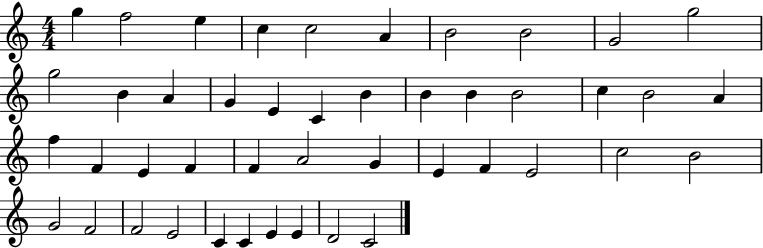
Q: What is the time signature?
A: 4/4